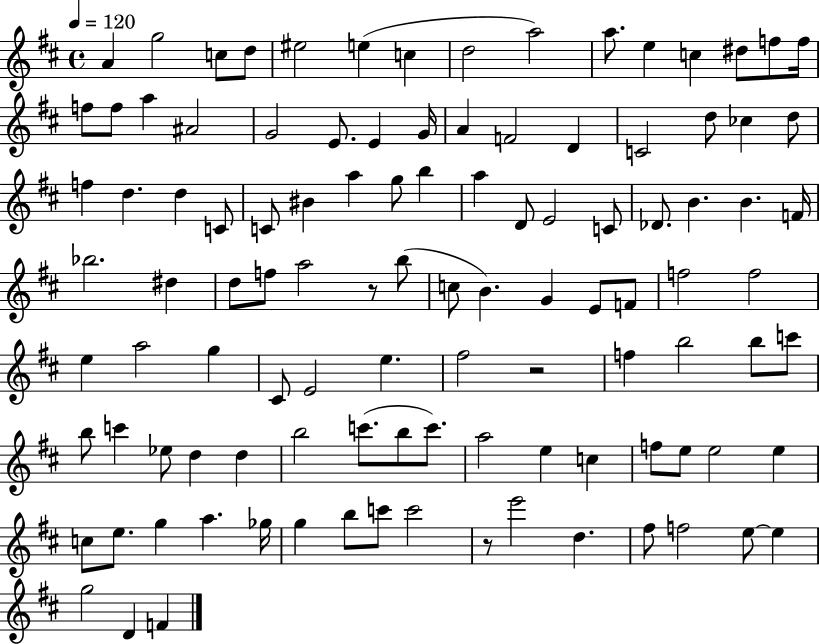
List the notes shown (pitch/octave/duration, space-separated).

A4/q G5/h C5/e D5/e E#5/h E5/q C5/q D5/h A5/h A5/e. E5/q C5/q D#5/e F5/e F5/s F5/e F5/e A5/q A#4/h G4/h E4/e. E4/q G4/s A4/q F4/h D4/q C4/h D5/e Cb5/q D5/e F5/q D5/q. D5/q C4/e C4/e B#4/q A5/q G5/e B5/q A5/q D4/e E4/h C4/e Db4/e. B4/q. B4/q. F4/s Bb5/h. D#5/q D5/e F5/e A5/h R/e B5/e C5/e B4/q. G4/q E4/e F4/e F5/h F5/h E5/q A5/h G5/q C#4/e E4/h E5/q. F#5/h R/h F5/q B5/h B5/e C6/e B5/e C6/q Eb5/e D5/q D5/q B5/h C6/e. B5/e C6/e. A5/h E5/q C5/q F5/e E5/e E5/h E5/q C5/e E5/e. G5/q A5/q. Gb5/s G5/q B5/e C6/e C6/h R/e E6/h D5/q. F#5/e F5/h E5/e E5/q G5/h D4/q F4/q